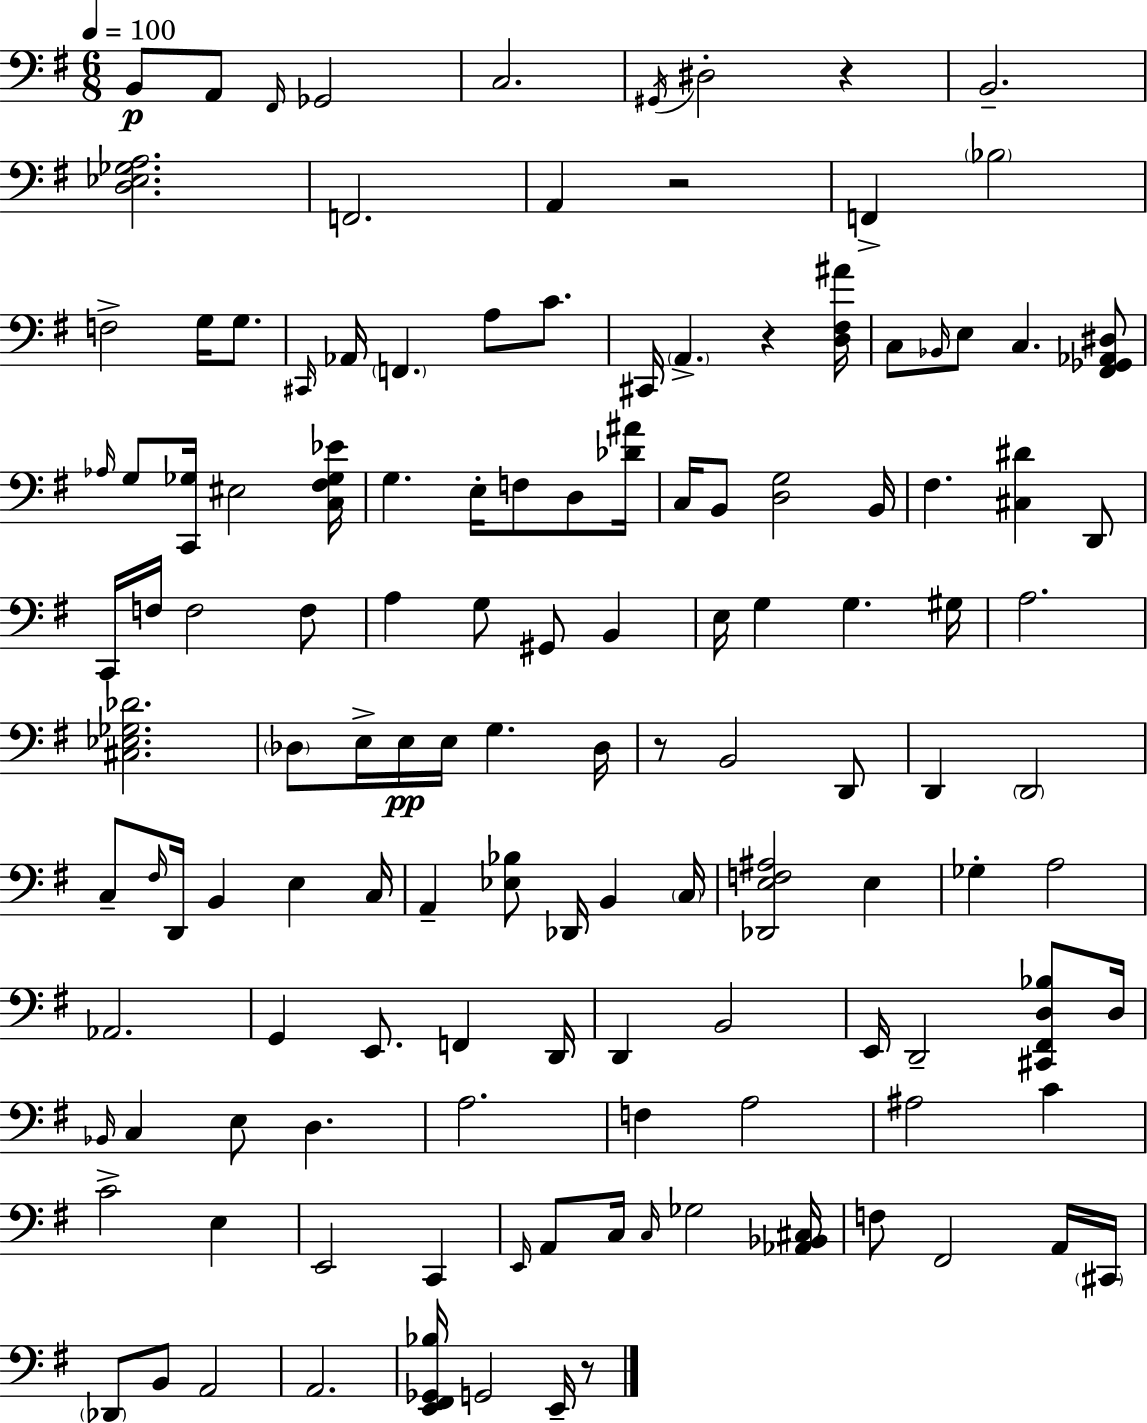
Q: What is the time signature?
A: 6/8